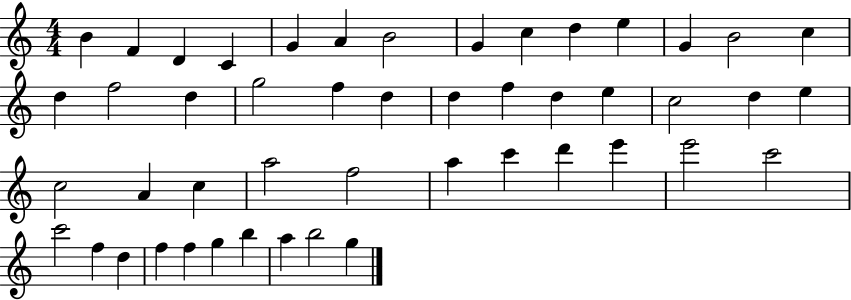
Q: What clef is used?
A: treble